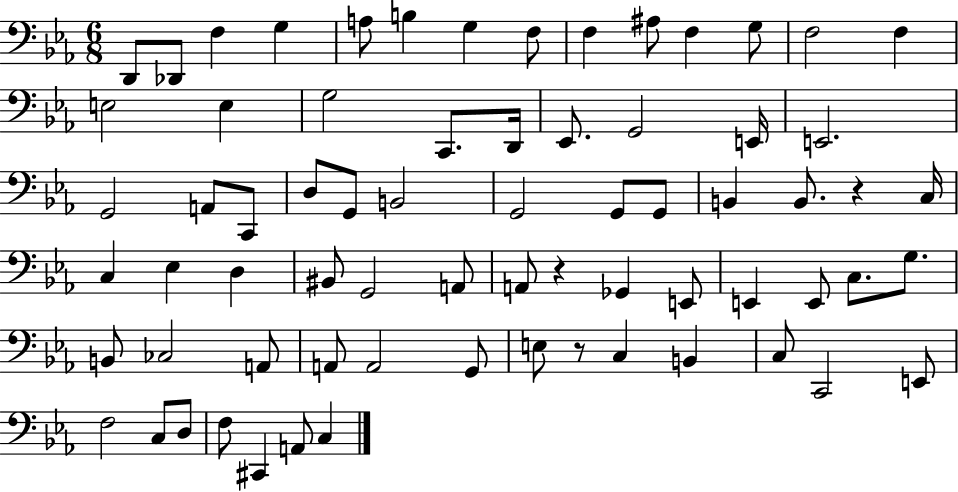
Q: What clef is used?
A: bass